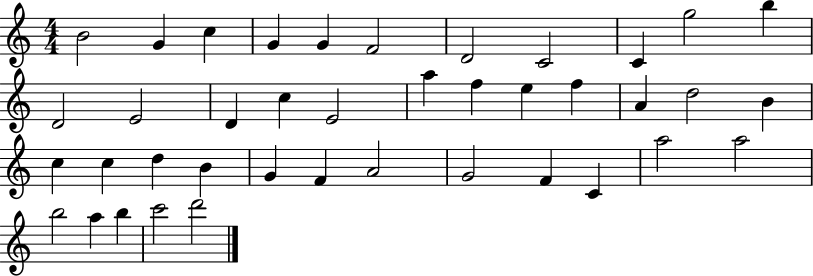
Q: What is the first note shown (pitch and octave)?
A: B4